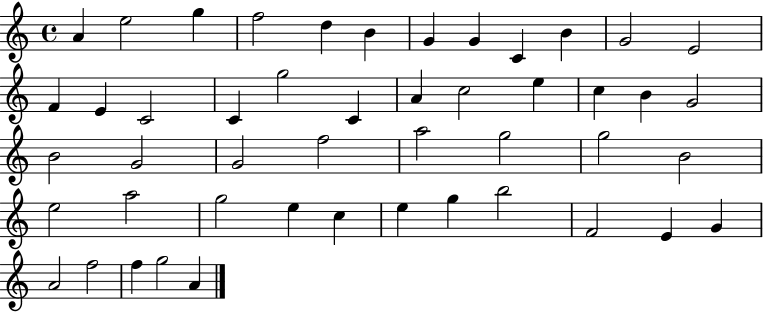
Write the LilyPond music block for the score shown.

{
  \clef treble
  \time 4/4
  \defaultTimeSignature
  \key c \major
  a'4 e''2 g''4 | f''2 d''4 b'4 | g'4 g'4 c'4 b'4 | g'2 e'2 | \break f'4 e'4 c'2 | c'4 g''2 c'4 | a'4 c''2 e''4 | c''4 b'4 g'2 | \break b'2 g'2 | g'2 f''2 | a''2 g''2 | g''2 b'2 | \break e''2 a''2 | g''2 e''4 c''4 | e''4 g''4 b''2 | f'2 e'4 g'4 | \break a'2 f''2 | f''4 g''2 a'4 | \bar "|."
}